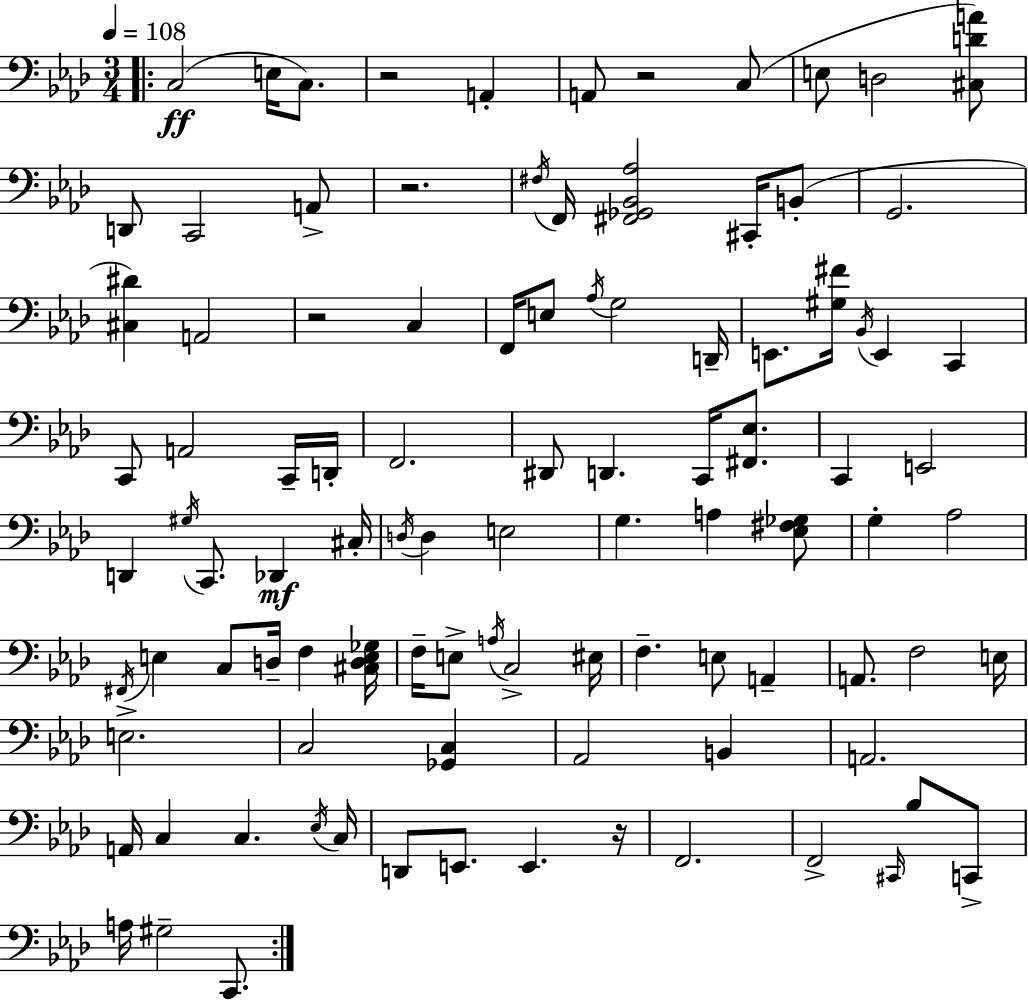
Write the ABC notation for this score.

X:1
T:
M:3/4
L:1/8
Q:1/4=108
K:Ab clef=bass
|: (!ff!C,4 =E,/2 C,3/2) | z4 .=A,,2 | =A,, z4 (C, | =E, =D,4 [^C,=D=A]) |
=D,, C,,4 !accent!=A,, | z6 | {/^F,/2} =F,,/2 [^F,,_G,,B,,A,]4 .^C,,/2 (.=B,, | G,,6 |
[^C,^D]2) =A,,4 | z4 C,2 | F,,/2 =E, {/A,/2} G,4 !tenuto!=D,,/2 | =E,,3/2 [^G,^F]/2 {/B,,/2} =E,,2 C,,2 |
C,, =A,,4 !tenuto!C,,/2 .=D,,/2 | F,,6 | ^D,, =D,,3 C,,/2 [^F,,E,]3/2 | C,,2 =E,,4 |
=D,,2 {/^G,/2} C,,3/2 !mf!_D,,2 .^C,/2 | {/=D,/2} =D,2 =E,4 | G,3 =A,2 [E,^F,_G,] | .G,2 A,4 |
{/^F,,/2} =E,2 C, !tenuto!=D,/2 =F,2 [^C,=D,=E,_G,]/2 | !tenuto!F,/2 !accent!=E, {/=A,/2} !accent!C,4 ^E,/2 | !tenuto!F,3 =E, !tenuto!=A,,2 | =A,,3/2 F,4 =E,/2 |
!accent!=E,6 | C,4 [_G,,C,]2 | A,,4 =B,,2 | =A,,6 |
=A,,/2 C,2 C,3 {/E,/2} C,/2 | =D,, =E,,3/2 =E,,3 z/2 | F,,6 | !accent!F,,4 {^C,,/2} B, !accent!=C,, |
=A,/2 !tenuto!^G,4 C,,3/2 :|